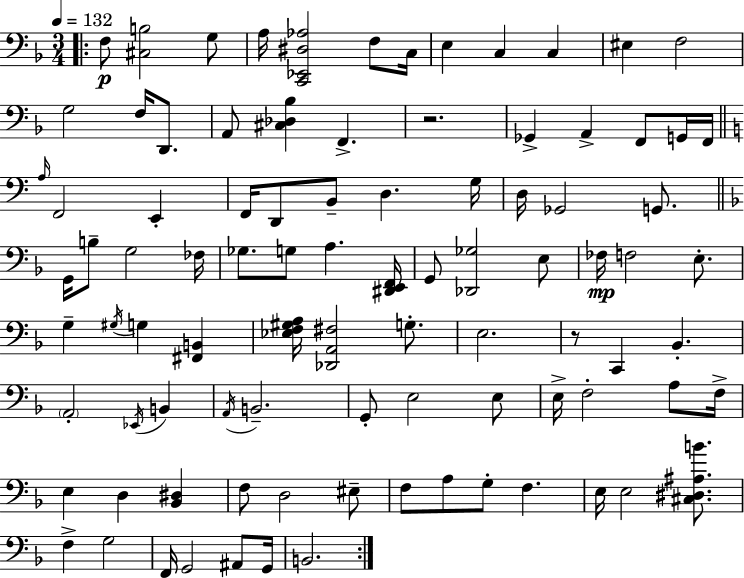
F3/e [C#3,B3]/h G3/e A3/s [C2,Eb2,D#3,Ab3]/h F3/e C3/s E3/q C3/q C3/q E#3/q F3/h G3/h F3/s D2/e. A2/e [C#3,Db3,Bb3]/q F2/q. R/h. Gb2/q A2/q F2/e G2/s F2/s {A3/s} F2/h E2/q F2/s D2/e B2/e D3/q. G3/s D3/s Gb2/h G2/e. G2/s B3/e G3/h Fb3/s Gb3/e. G3/e A3/q. [D#2,E2,F2]/s G2/e [Db2,Gb3]/h E3/e Fb3/s F3/h E3/e. G3/q {G#3/s} G3/q [F#2,B2]/q [Eb3,F3,G#3,A3]/s [Db2,A2,F#3]/h G3/e. E3/h. R/e C2/q Bb2/q. A2/h {Eb2/s} B2/q {A2/s} B2/h. G2/e E3/h E3/e E3/s F3/h A3/e F3/s E3/q D3/q [Bb2,D#3]/q F3/e D3/h E#3/e F3/e A3/e G3/e F3/q. E3/s E3/h [C#3,D#3,A#3,B4]/e. F3/q G3/h F2/s G2/h A#2/e G2/s B2/h.